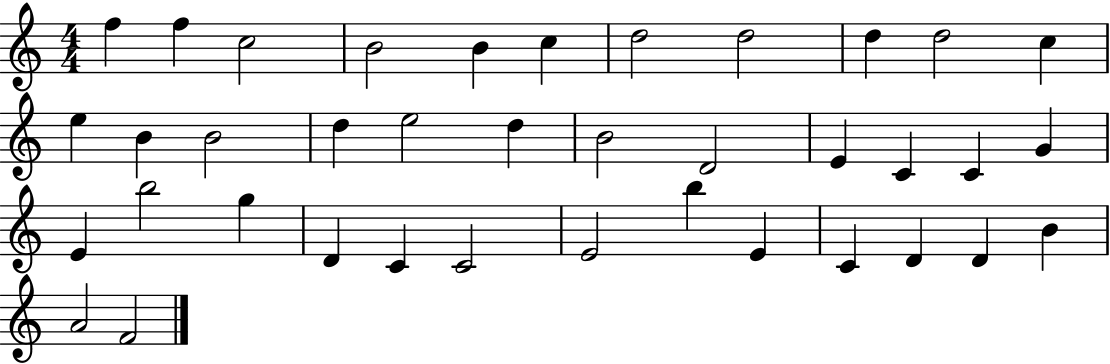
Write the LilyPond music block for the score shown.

{
  \clef treble
  \numericTimeSignature
  \time 4/4
  \key c \major
  f''4 f''4 c''2 | b'2 b'4 c''4 | d''2 d''2 | d''4 d''2 c''4 | \break e''4 b'4 b'2 | d''4 e''2 d''4 | b'2 d'2 | e'4 c'4 c'4 g'4 | \break e'4 b''2 g''4 | d'4 c'4 c'2 | e'2 b''4 e'4 | c'4 d'4 d'4 b'4 | \break a'2 f'2 | \bar "|."
}